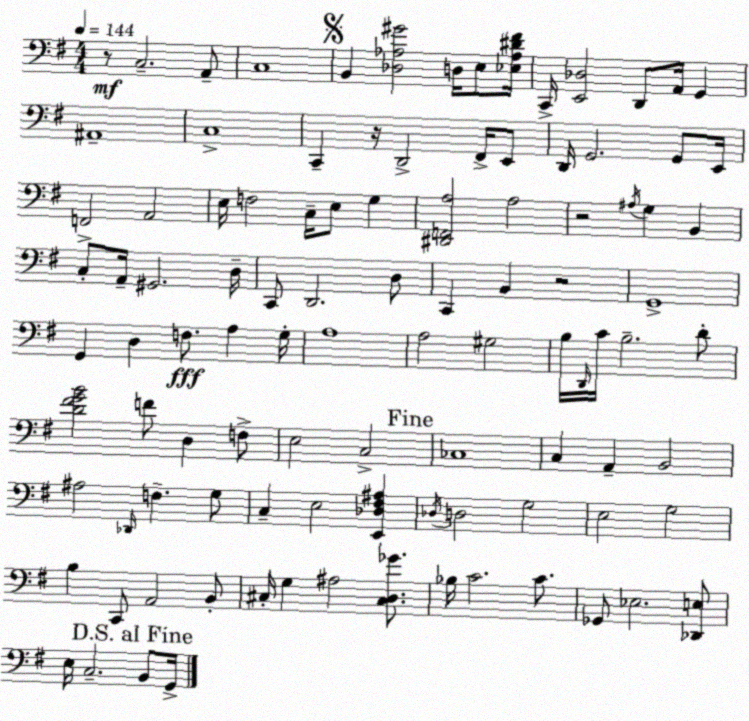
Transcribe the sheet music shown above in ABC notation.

X:1
T:
M:4/4
L:1/8
Q:1/4=144
K:G clef=bass
!mf!z !tenuto!C,6 !tenuto!A,, | C,8 !segno!| B,,2 [_D,_A,^G]4 =D,/2 E, [_E,_A,^DF]/2 | !accent!C,,/2 [E,,_D,]4 =D,, A,,/2 G,,2 |
!tenuto!^A,,8 | !accent!C,8 | !tenuto!C,,2 z/2 !accent!D,,4 !accent!F,,/2 E,, | D,,/2 G,,6 G,, E,,/2 |
!accent!=F,,4 A,,4 | E,/2 =F,4 !tenuto!C,/2 E, G,2 | [^D,,=F,,A,]4 A,4 | z4 {/^A,/2} G,2 B,,2 |
.C, !tenuto!A,,/2 ^G,,6 !tenuto!D,/2 | C,, D,,6 D, | C,,2 B,,2 z4 | !accent!G,,8 |
G,,2 D,2 !fff!=F,3/2 A,2 .G,/2 | A,8 | A,4 ^G,4 | B,/2 {D,,/2} C/2 !tenuto!B,6 .D |
[DFGB]4 =F D,2 !accent!=F, | E,4 !accent!C,4 "^Fine"| _C,8 | C,2 !tenuto!A,,2 B,,4 |
^A,4 {_D,,/2} !tenuto!=F,3 G, | !tenuto!C,2 E,4 [E,,_D,F,^A,]2 | {/_D,/2} =D,4 G,4 | E,4 G,4 |
B,2 C,, A,,4 .B,, | .^C,/2 G,2 ^A,4 [^C,D,_G]3/2 | _B,/2 C6 C3/2 | _G,, _E,6 [_D,,=E,] |
E,/2 !tenuto!C,6 B,, !accent!G,,/2 "^D.S. al Fine"|]